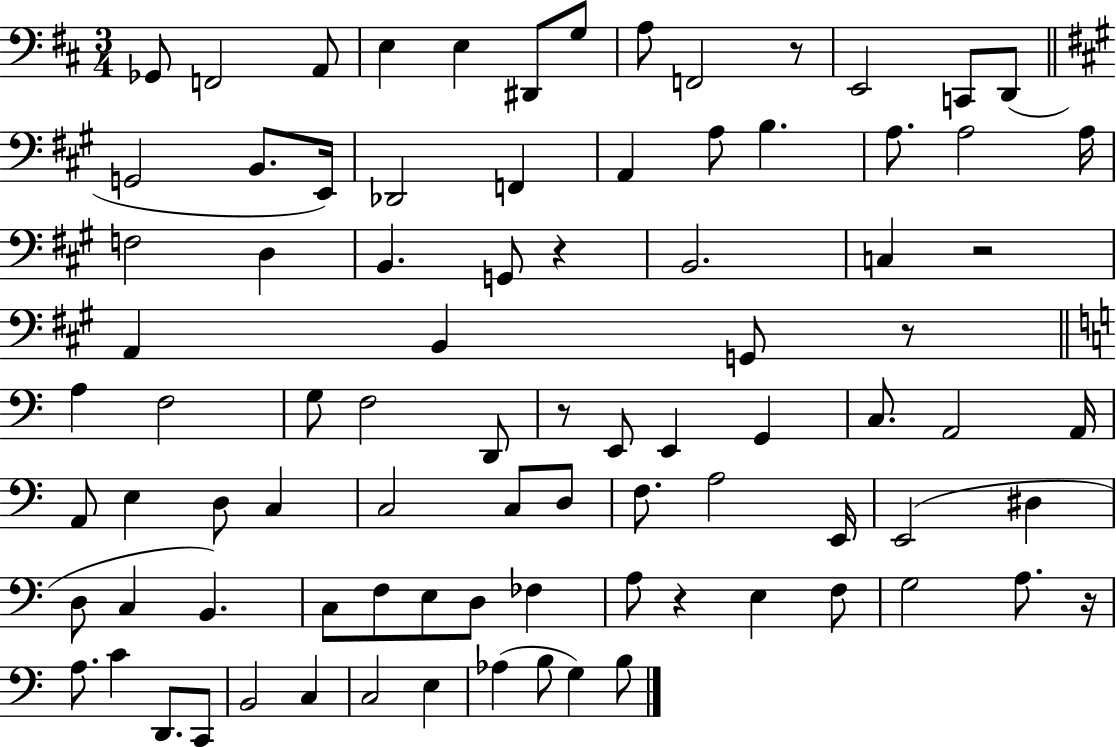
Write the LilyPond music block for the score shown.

{
  \clef bass
  \numericTimeSignature
  \time 3/4
  \key d \major
  ges,8 f,2 a,8 | e4 e4 dis,8 g8 | a8 f,2 r8 | e,2 c,8 d,8( | \break \bar "||" \break \key a \major g,2 b,8. e,16) | des,2 f,4 | a,4 a8 b4. | a8. a2 a16 | \break f2 d4 | b,4. g,8 r4 | b,2. | c4 r2 | \break a,4 b,4 g,8 r8 | \bar "||" \break \key c \major a4 f2 | g8 f2 d,8 | r8 e,8 e,4 g,4 | c8. a,2 a,16 | \break a,8 e4 d8 c4 | c2 c8 d8 | f8. a2 e,16 | e,2( dis4 | \break d8 c4 b,4.) | c8 f8 e8 d8 fes4 | a8 r4 e4 f8 | g2 a8. r16 | \break a8. c'4 d,8. c,8 | b,2 c4 | c2 e4 | aes4( b8 g4) b8 | \break \bar "|."
}